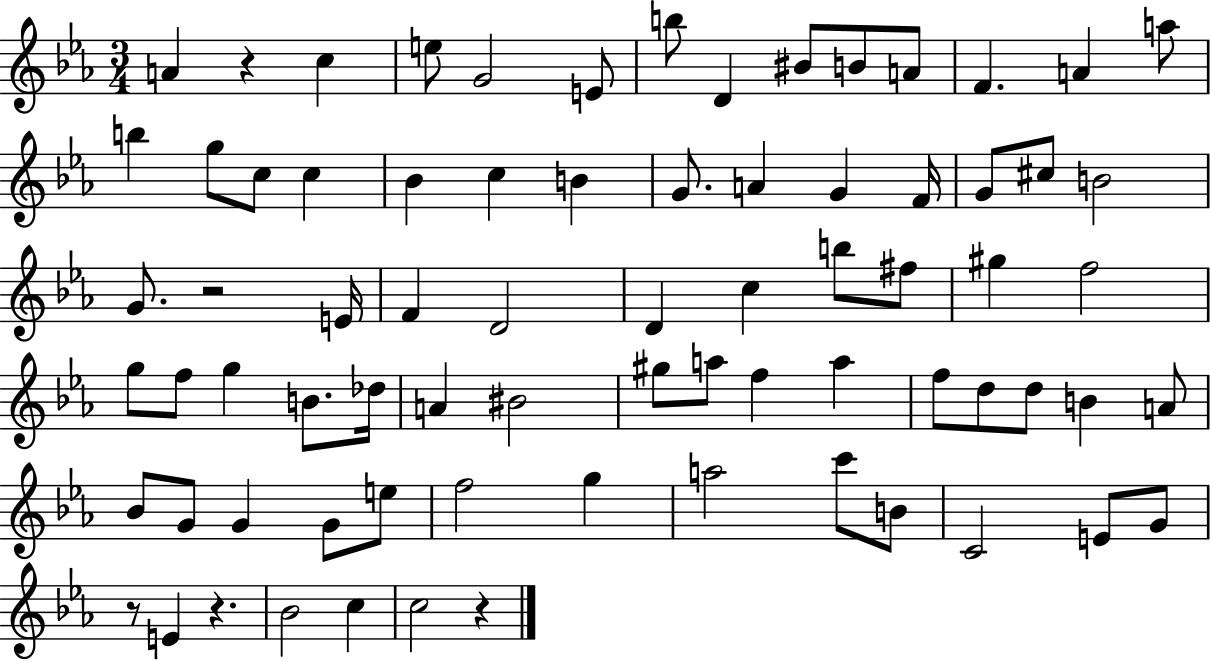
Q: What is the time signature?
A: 3/4